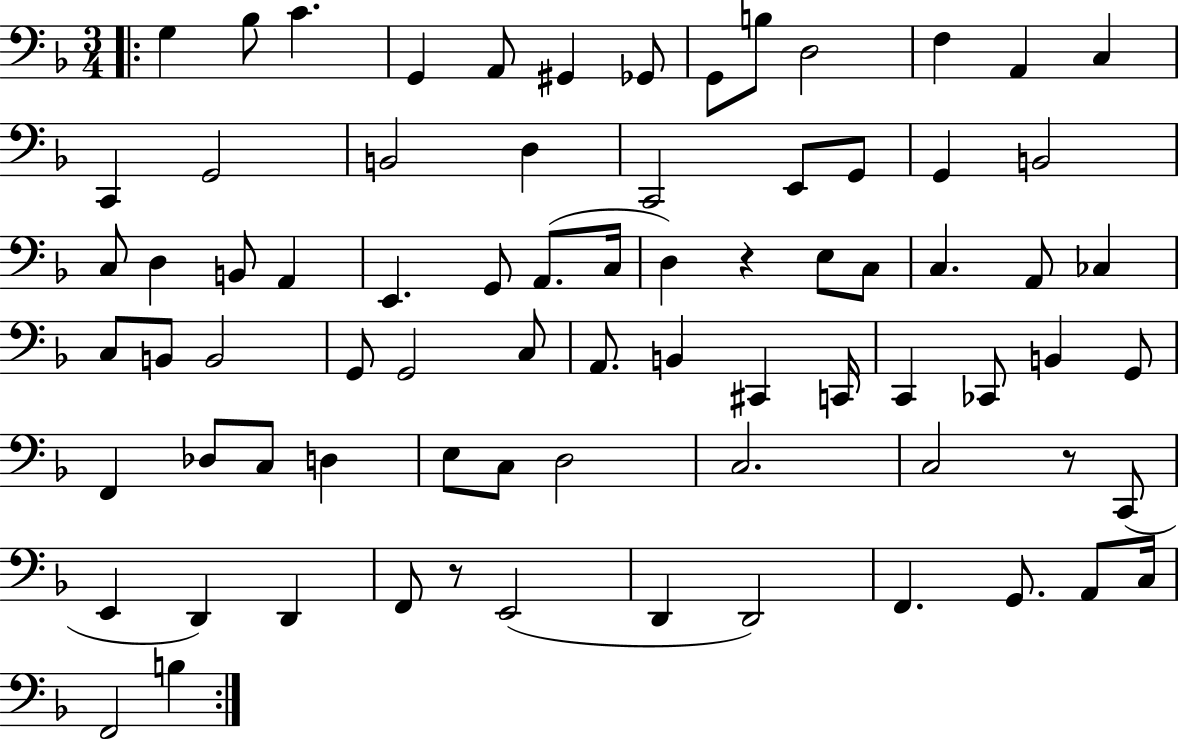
G3/q Bb3/e C4/q. G2/q A2/e G#2/q Gb2/e G2/e B3/e D3/h F3/q A2/q C3/q C2/q G2/h B2/h D3/q C2/h E2/e G2/e G2/q B2/h C3/e D3/q B2/e A2/q E2/q. G2/e A2/e. C3/s D3/q R/q E3/e C3/e C3/q. A2/e Cb3/q C3/e B2/e B2/h G2/e G2/h C3/e A2/e. B2/q C#2/q C2/s C2/q Cb2/e B2/q G2/e F2/q Db3/e C3/e D3/q E3/e C3/e D3/h C3/h. C3/h R/e C2/e E2/q D2/q D2/q F2/e R/e E2/h D2/q D2/h F2/q. G2/e. A2/e C3/s F2/h B3/q